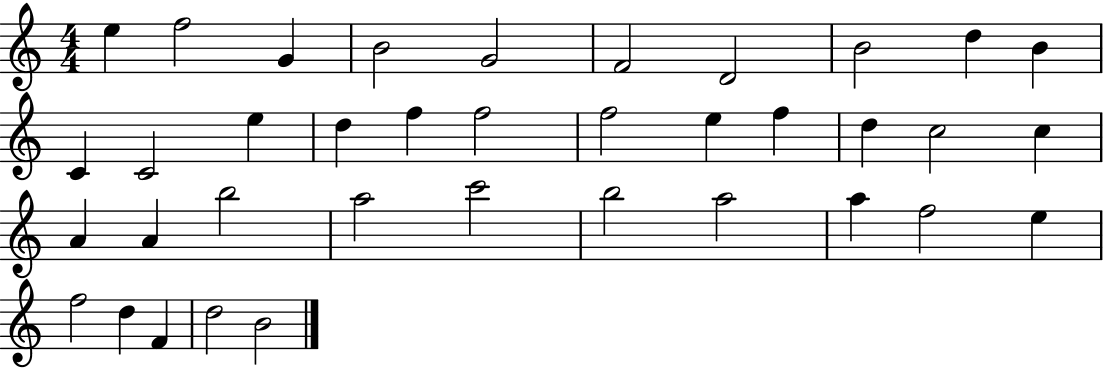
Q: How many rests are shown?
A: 0